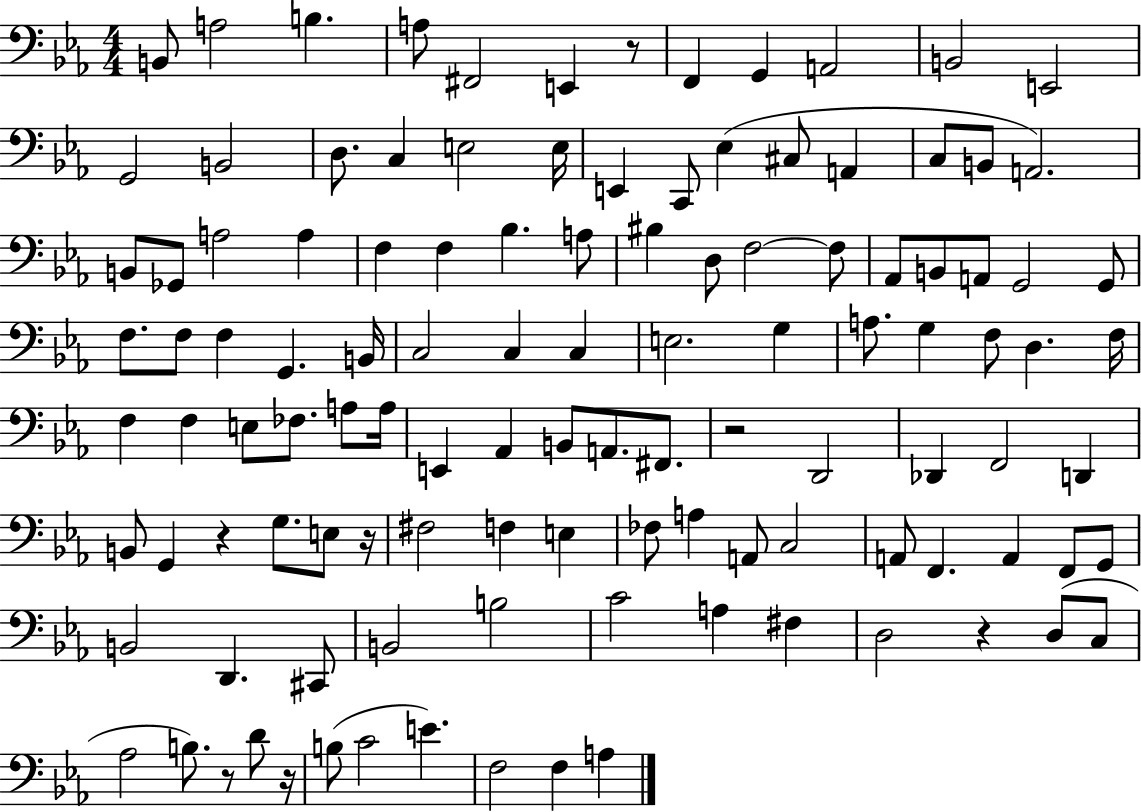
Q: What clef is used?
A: bass